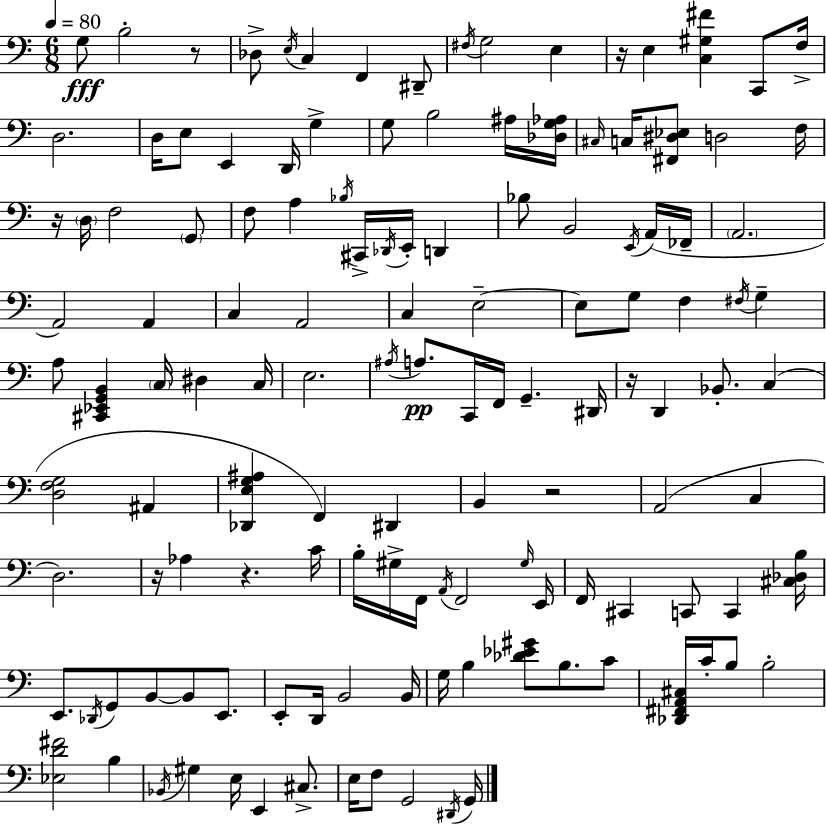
{
  \clef bass
  \numericTimeSignature
  \time 6/8
  \key c \major
  \tempo 4 = 80
  g8\fff b2-. r8 | des8-> \acciaccatura { e16 } c4 f,4 dis,8-- | \acciaccatura { fis16 } g2 e4 | r16 e4 <c gis fis'>4 c,8 f16-> | \break d2. | d16 e8 e,4 d,16 g4-> | g8 b2 ais16 <des g aes>16 | \grace { cis16 } c16 <fis, dis ees>8 d2 f16 | \break r16 \parenthesize d16 f2 \parenthesize g,8 | f8 a4 \acciaccatura { bes16 } cis,16-> \acciaccatura { des,16 } e,16-. d,4 | bes8 b,2 \acciaccatura { e,16 } a,16( fes,16-- | \parenthesize a,2. | \break a,2) a,4 | c4 a,2 | c4 e2--~ | e8 g8 f4 \acciaccatura { fis16 } g4-- | \break a8 <cis, ees, g, b,>4 \parenthesize c16 dis4 c16 | e2. | \acciaccatura { ais16 } a8.\pp c,16 f,16 g,4.-- dis,16 | r16 d,4 bes,8.-. c4( | \break <d f g>2 ais,4 | <des, e g ais>4 f,4) dis,4 | b,4 r2 | a,2( c4 | \break d2.) | r16 aes4 r4. c'16 | b16-. gis16-> f,16 \acciaccatura { a,16 } f,2 \grace { gis16 } e,16 | f,16 cis,4 c,8 c,4 <cis des b>16 | \break e,8. \acciaccatura { des,16 } g,8 b,8~ b,8 e,8. | e,8-. d,16 b,2 b,16 | g16 b4 <des' ees' gis'>8 b8. c'8 | <des, fis, a, cis>16 c'16-. b8 b2-. | \break <ees d' fis'>2 b4 | \acciaccatura { bes,16 } gis4 e16 e,4 cis8.-> | e16 f8 g,2 \acciaccatura { dis,16 } g,16 | \bar "|."
}